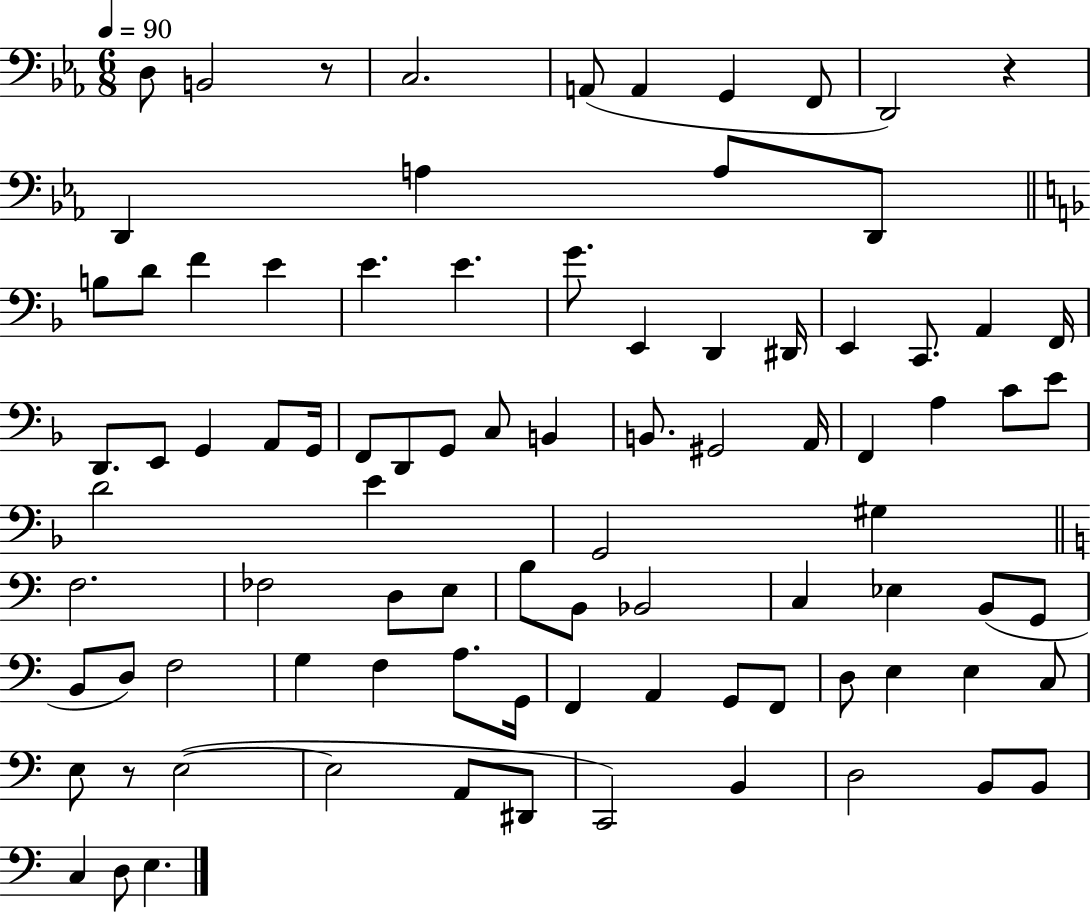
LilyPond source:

{
  \clef bass
  \numericTimeSignature
  \time 6/8
  \key ees \major
  \tempo 4 = 90
  d8 b,2 r8 | c2. | a,8( a,4 g,4 f,8 | d,2) r4 | \break d,4 a4 a8 d,8 | \bar "||" \break \key f \major b8 d'8 f'4 e'4 | e'4. e'4. | g'8. e,4 d,4 dis,16 | e,4 c,8. a,4 f,16 | \break d,8. e,8 g,4 a,8 g,16 | f,8 d,8 g,8 c8 b,4 | b,8. gis,2 a,16 | f,4 a4 c'8 e'8 | \break d'2 e'4 | g,2 gis4 | \bar "||" \break \key a \minor f2. | fes2 d8 e8 | b8 b,8 bes,2 | c4 ees4 b,8( g,8 | \break b,8 d8) f2 | g4 f4 a8. g,16 | f,4 a,4 g,8 f,8 | d8 e4 e4 c8 | \break e8 r8 e2~( | e2 a,8 dis,8 | c,2) b,4 | d2 b,8 b,8 | \break c4 d8 e4. | \bar "|."
}